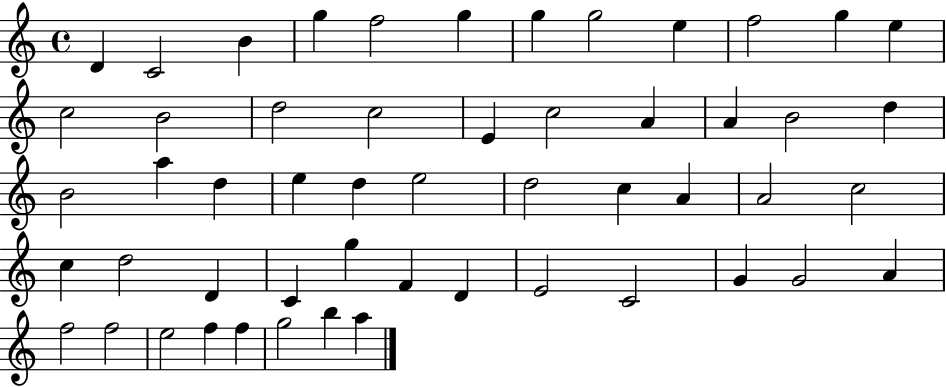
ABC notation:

X:1
T:
M:C
L:1/8
K:C
D2 C4 B2 | g2 f4 g2 | g2 g4 e2 | f4 g2 e2 |
c4 B4 | d4 c4 | E2 c4 A2 | A2 B4 d2 |
B4 a2 d2 | e2 d2 e4 | d4 c2 A2 | A4 c4 |
c2 d4 D2 | C2 g2 F2 D2 | E4 C4 | G2 G4 A2 |
f4 f4 | e4 f2 f2 | g4 b2 a2 |]